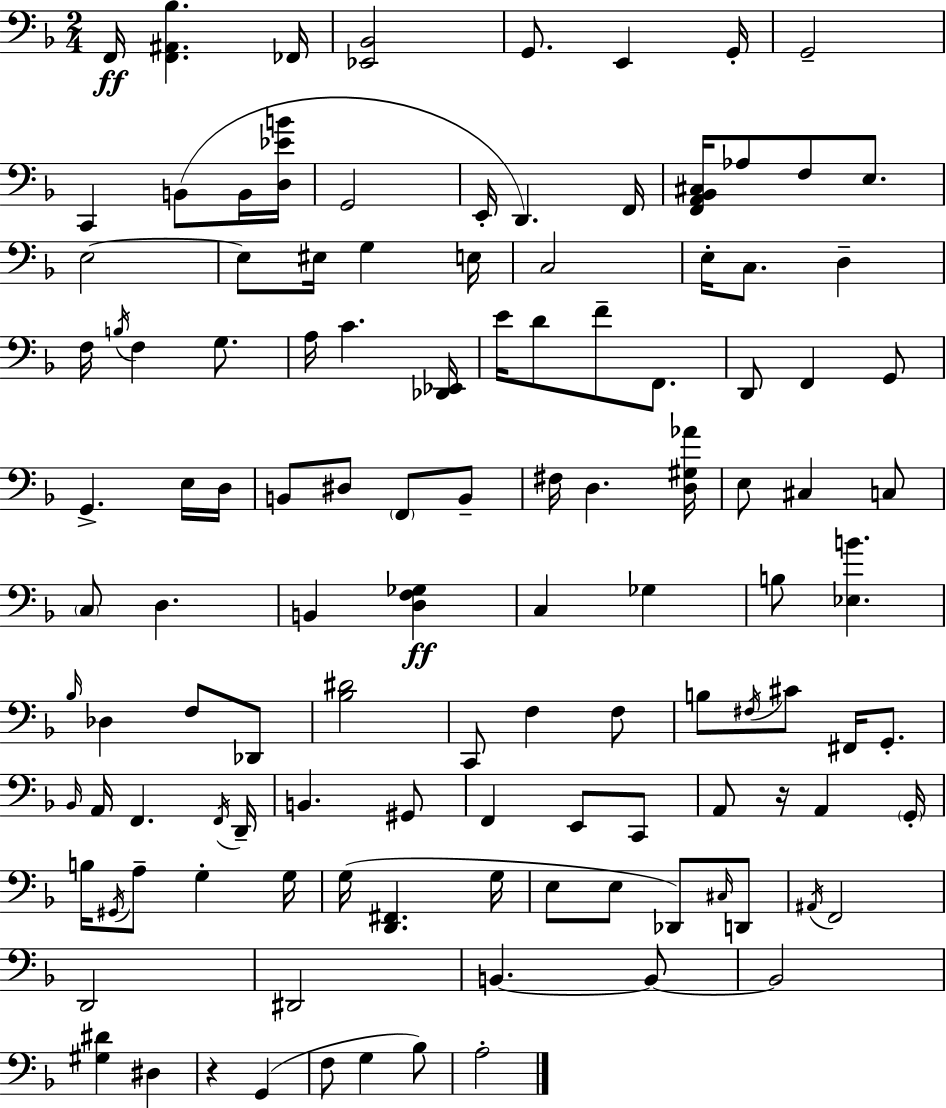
{
  \clef bass
  \numericTimeSignature
  \time 2/4
  \key d \minor
  f,16\ff <f, ais, bes>4. fes,16 | <ees, bes,>2 | g,8. e,4 g,16-. | g,2-- | \break c,4 b,8( b,16 <d ees' b'>16 | g,2 | e,16-. d,4.) f,16 | <f, a, bes, cis>16 aes8 f8 e8. | \break e2~ | e8 eis16 g4 e16 | c2 | e16-. c8. d4-- | \break f16 \acciaccatura { b16 } f4 g8. | a16 c'4. <des, ees,>16 | e'16 d'8 f'8-- f,8. | d,8 f,4 g,8 | \break g,4.-> e16 d16 | b,8 dis8 \parenthesize f,8 b,8-- | fis16 d4. <d gis aes'>16 | e8 cis4 c8 | \break \parenthesize c8 d4. | b,4 <d f ges>4\ff | c4 ges4 | b8 <ees b'>4. | \break \grace { bes16 } des4 f8 des,8 | <bes dis'>2 | c,8 f4 f8 | b8 \acciaccatura { fis16 } cis'8 fis,16 g,8.-. | \break \grace { bes,16 } a,16 f,4. \acciaccatura { f,16 } d,16-- | b,4. gis,8 | f,4 e,8 c,8 | a,8 r16 a,4 \parenthesize g,16-. | \break b16 \acciaccatura { gis,16 } a8-- g4-. g16 | g16( <d, fis,>4. g16 | e8 e8 des,8) \grace { cis16 } d,8 | \acciaccatura { ais,16 } f,2 | \break d,2 | dis,2 | b,4.~ b,8~ | b,2 | \break <gis dis'>4 dis4 | r4 g,4( | f8 g4 bes8) | a2-. | \break \bar "|."
}